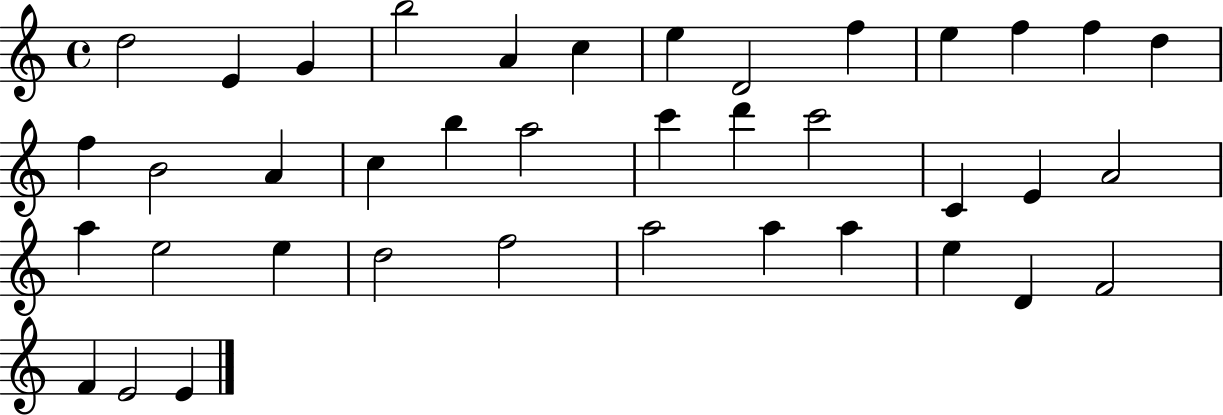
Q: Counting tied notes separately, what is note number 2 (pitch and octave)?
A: E4